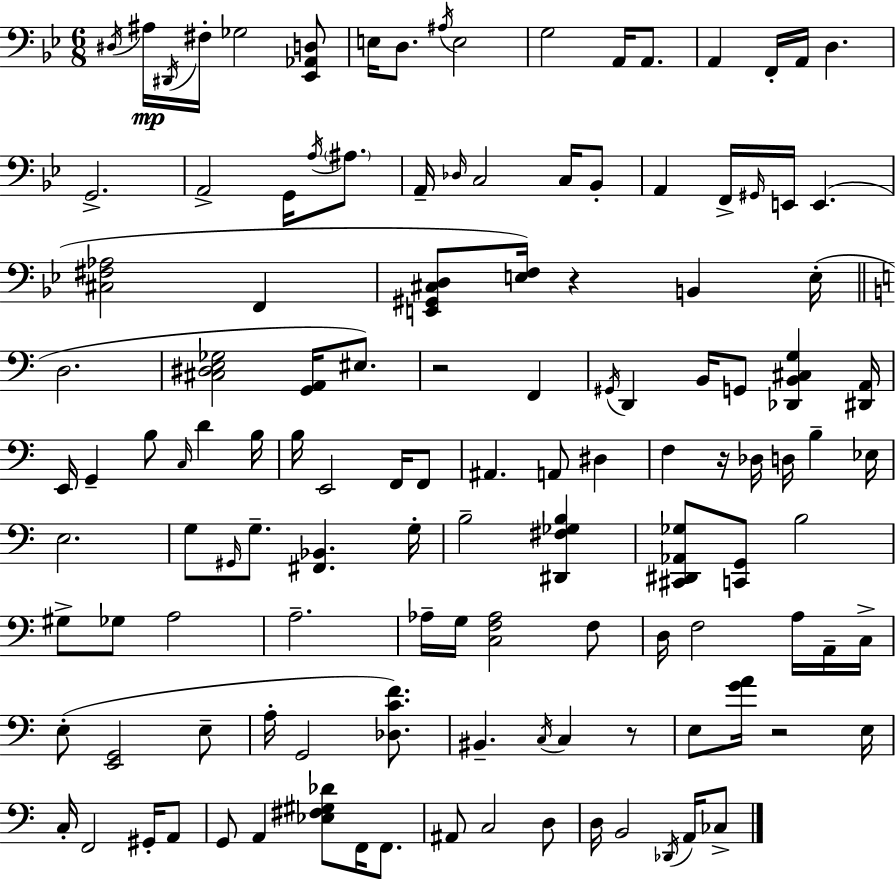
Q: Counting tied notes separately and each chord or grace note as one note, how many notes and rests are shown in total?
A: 125